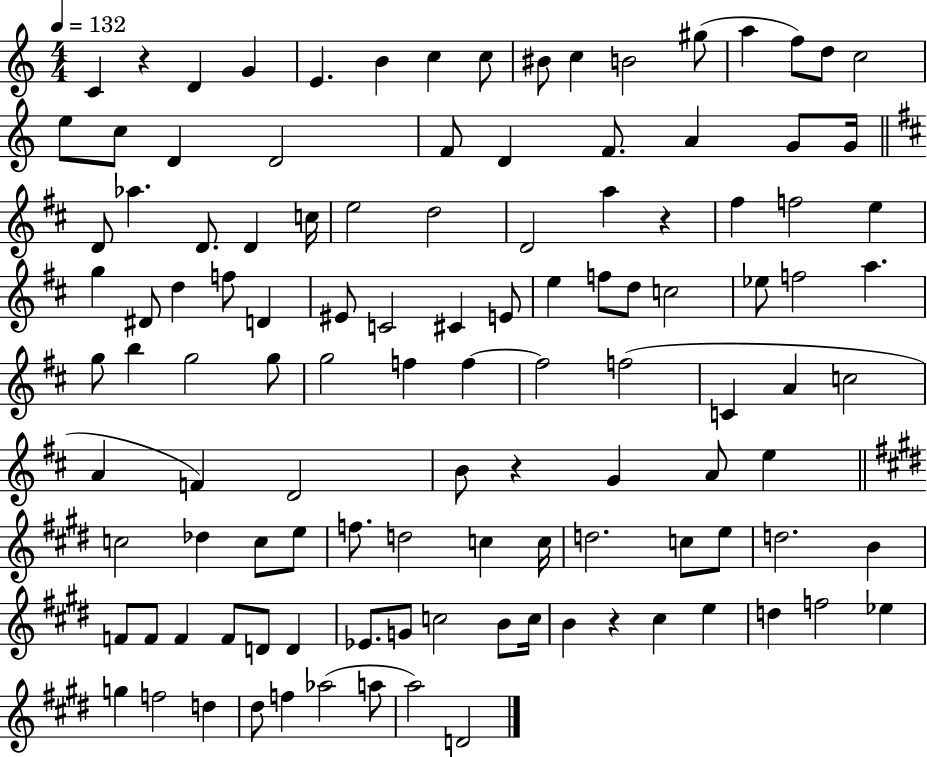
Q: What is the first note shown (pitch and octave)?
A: C4